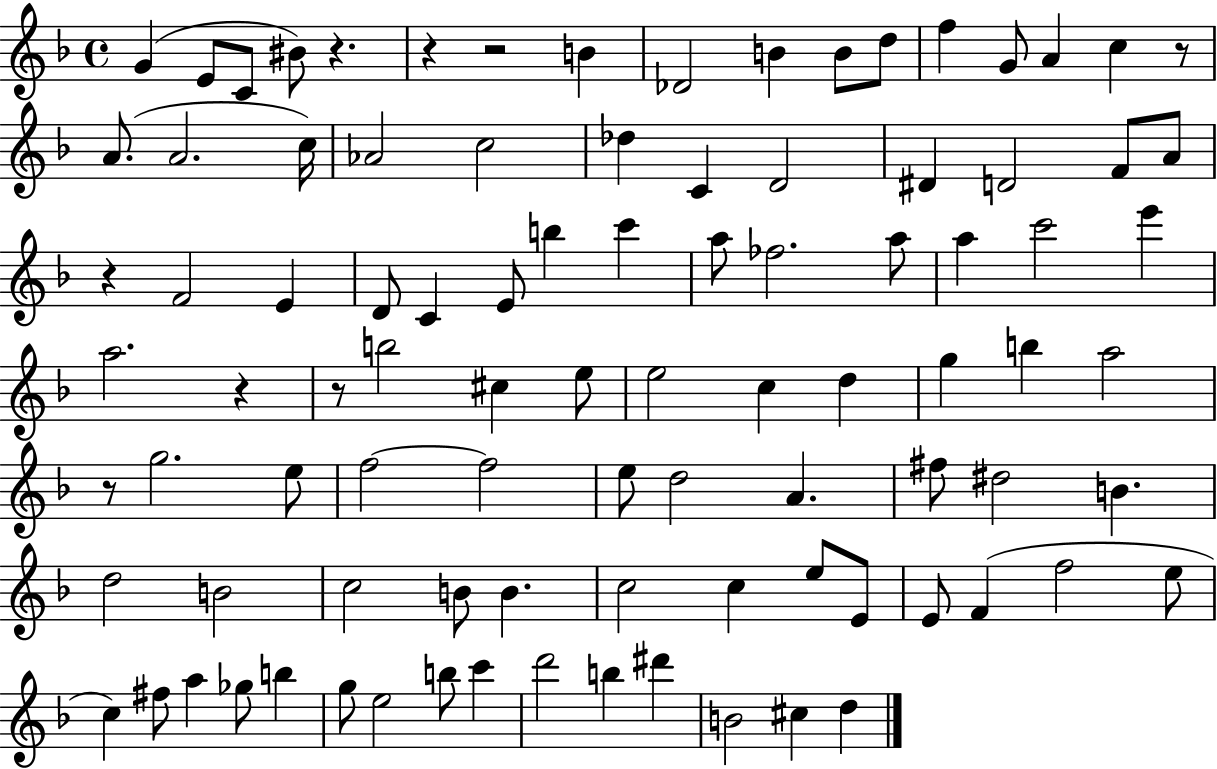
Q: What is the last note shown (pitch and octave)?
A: D5